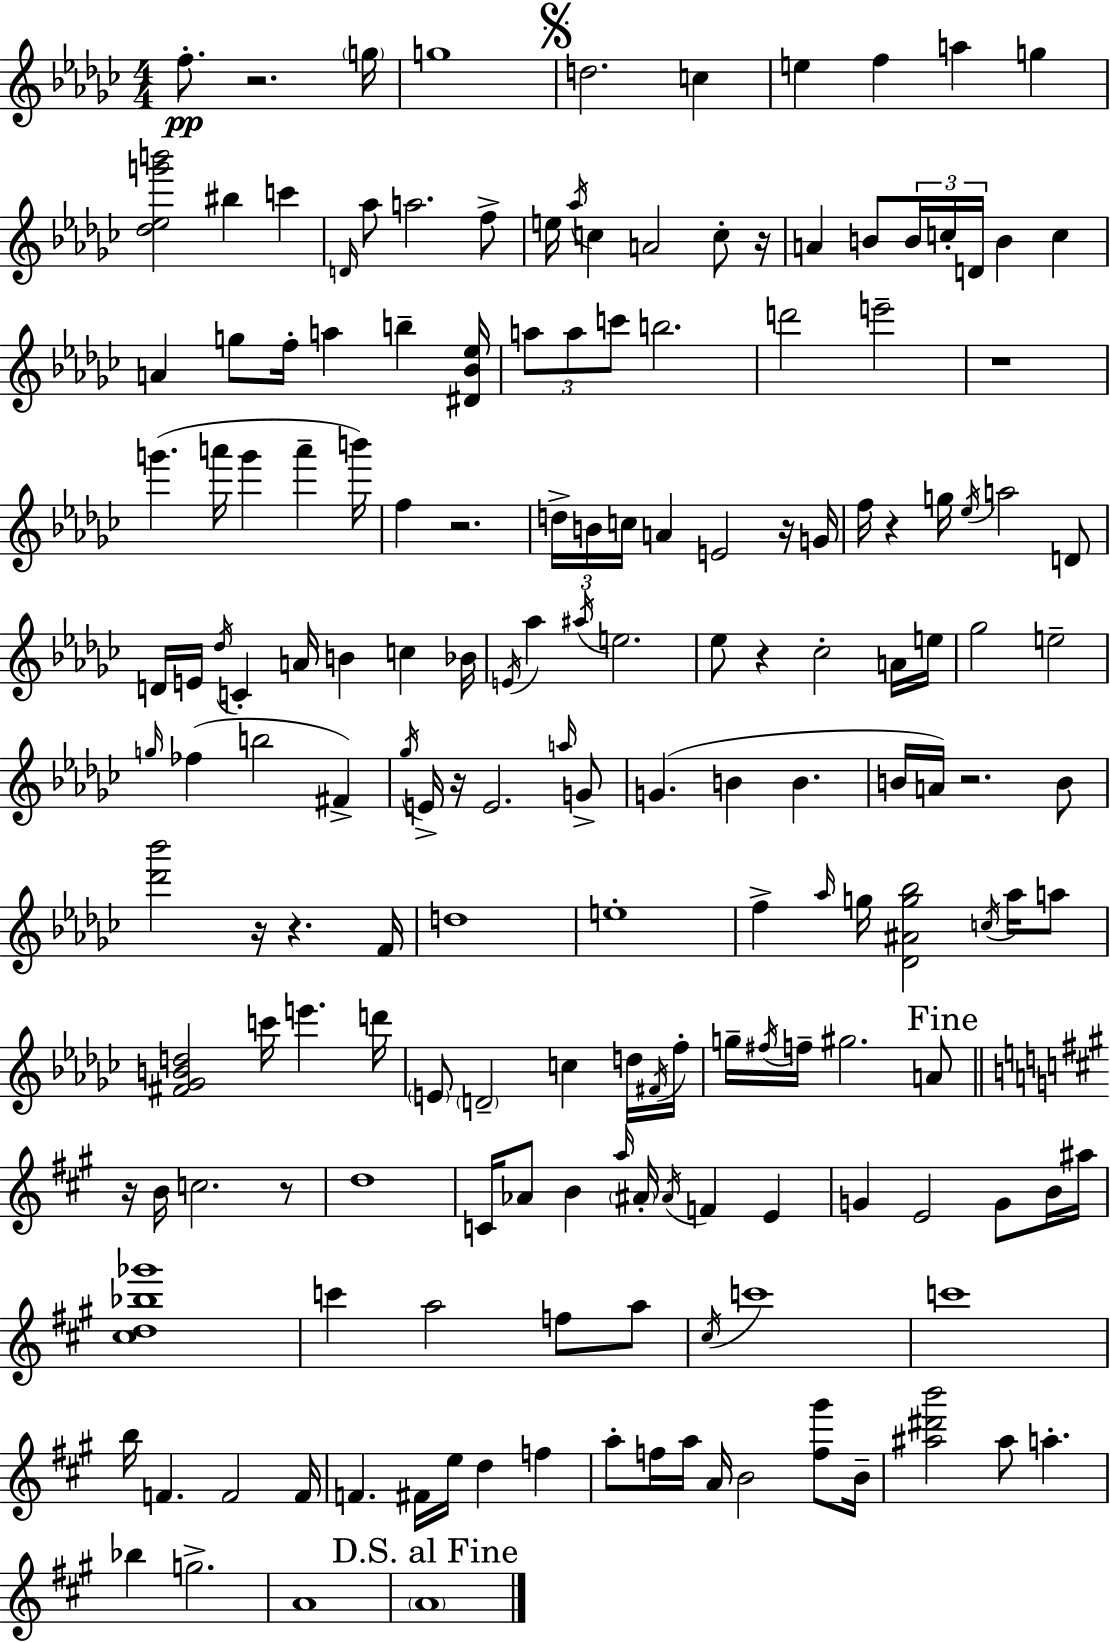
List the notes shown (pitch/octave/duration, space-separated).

F5/e. R/h. G5/s G5/w D5/h. C5/q E5/q F5/q A5/q G5/q [Db5,Eb5,G6,B6]/h B#5/q C6/q {D4/s} Ab5/e A5/h. F5/e E5/s {Ab5/s} C5/q A4/h C5/e R/s A4/q B4/e 3(B4/s C5/s D4/s) B4/q C5/q A4/q G5/e F5/s A5/q B5/q [D#4,Bb4,Eb5]/s 3(A5/e A5/e C6/e) B5/h. D6/h E6/h R/w G6/q. A6/s G6/q A6/q B6/s F5/q R/h. 3(D5/s B4/s C5/s) A4/q E4/h R/s G4/s F5/s R/q G5/s {Eb5/s} A5/h D4/e D4/s E4/s {Db5/s} C4/q A4/s B4/q C5/q Bb4/s {E4/s} Ab5/q {A#5/s} E5/h. Eb5/e R/q Cb5/h A4/s E5/s Gb5/h E5/h {G5/s} Fb5/q B5/h F#4/q {Gb5/s} E4/s R/s E4/h. {A5/s} G4/e G4/q. B4/q B4/q. B4/s A4/s R/h. B4/e [Db6,Bb6]/h R/s R/q. F4/s D5/w E5/w F5/q {Ab5/s} G5/s [Db4,A#4,G5,Bb5]/h {C5/s} Ab5/s A5/e [F#4,Gb4,B4,D5]/h C6/s E6/q. D6/s E4/e D4/h C5/q D5/s {F#4/s} F5/s G5/s {F#5/s} F5/s G#5/h. A4/e R/s B4/s C5/h. R/e D5/w C4/s Ab4/e B4/q {A5/s} A#4/s {A#4/s} F4/q E4/q G4/q E4/h G4/e B4/s A#5/s [C#5,D5,Bb5,Gb6]/w C6/q A5/h F5/e A5/e {C#5/s} C6/w C6/w B5/s F4/q. F4/h F4/s F4/q. F#4/s E5/s D5/q F5/q A5/e F5/s A5/s A4/s B4/h [F5,G#6]/e B4/s [A#5,D#6,B6]/h A#5/e A5/q. Bb5/q G5/h. A4/w A4/w